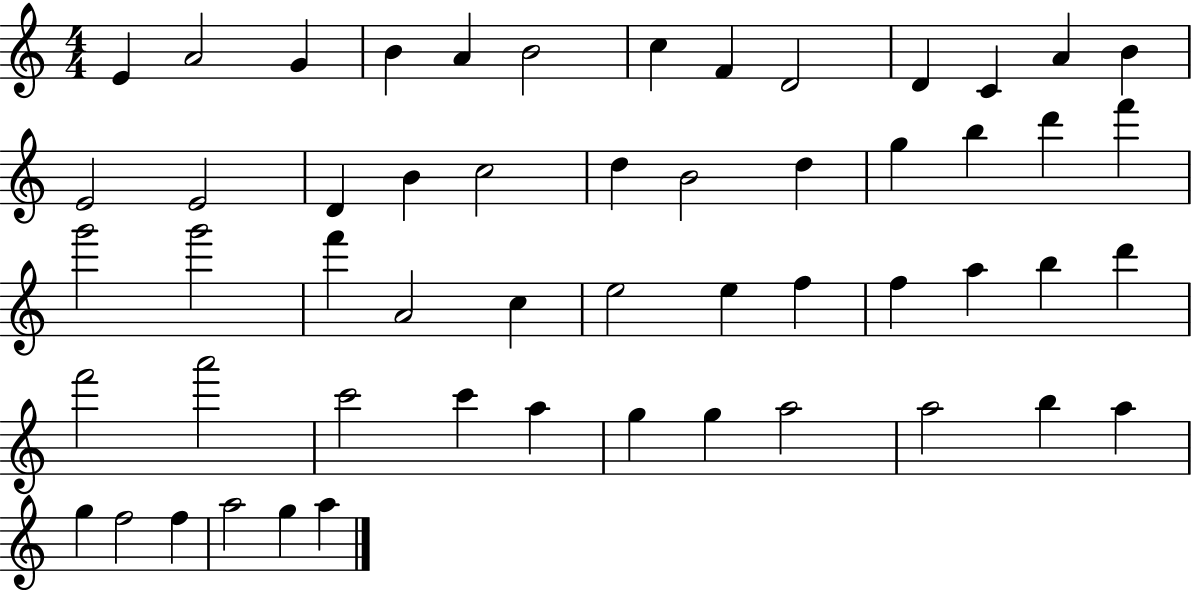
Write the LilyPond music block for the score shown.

{
  \clef treble
  \numericTimeSignature
  \time 4/4
  \key c \major
  e'4 a'2 g'4 | b'4 a'4 b'2 | c''4 f'4 d'2 | d'4 c'4 a'4 b'4 | \break e'2 e'2 | d'4 b'4 c''2 | d''4 b'2 d''4 | g''4 b''4 d'''4 f'''4 | \break g'''2 g'''2 | f'''4 a'2 c''4 | e''2 e''4 f''4 | f''4 a''4 b''4 d'''4 | \break f'''2 a'''2 | c'''2 c'''4 a''4 | g''4 g''4 a''2 | a''2 b''4 a''4 | \break g''4 f''2 f''4 | a''2 g''4 a''4 | \bar "|."
}